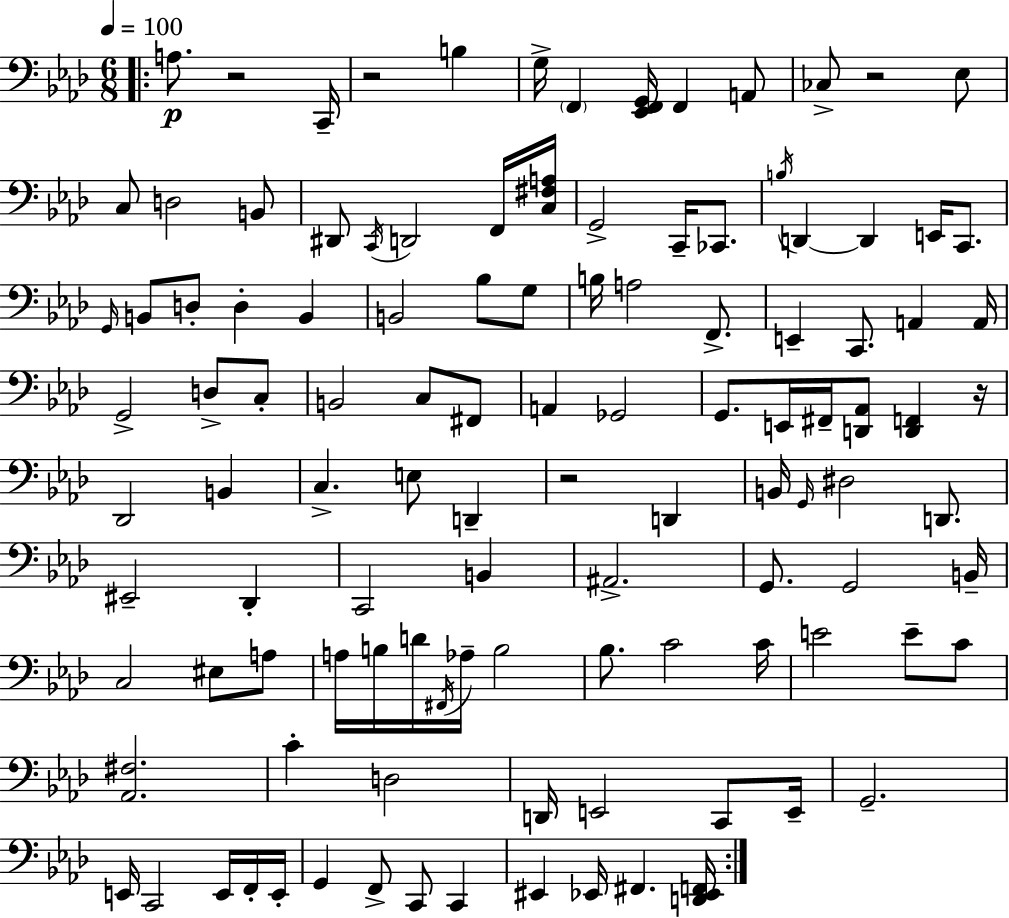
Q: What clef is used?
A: bass